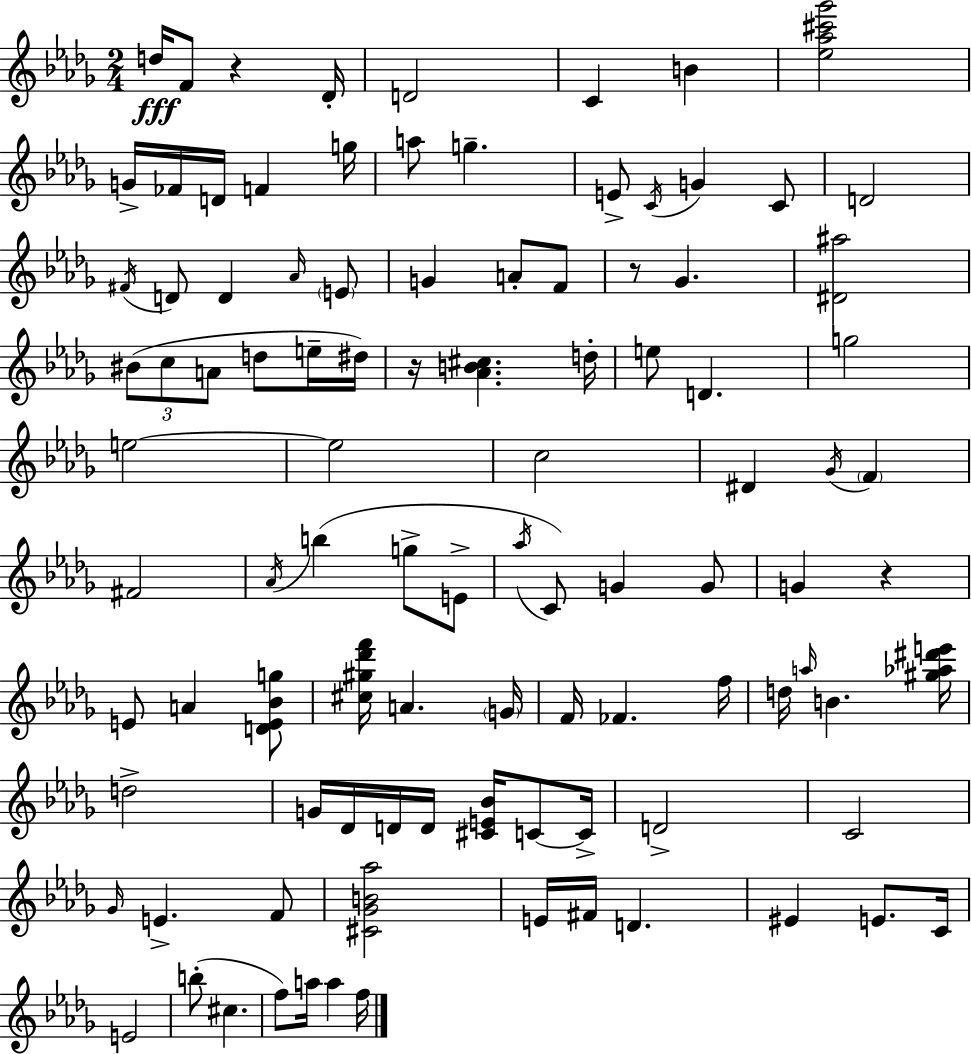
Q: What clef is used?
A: treble